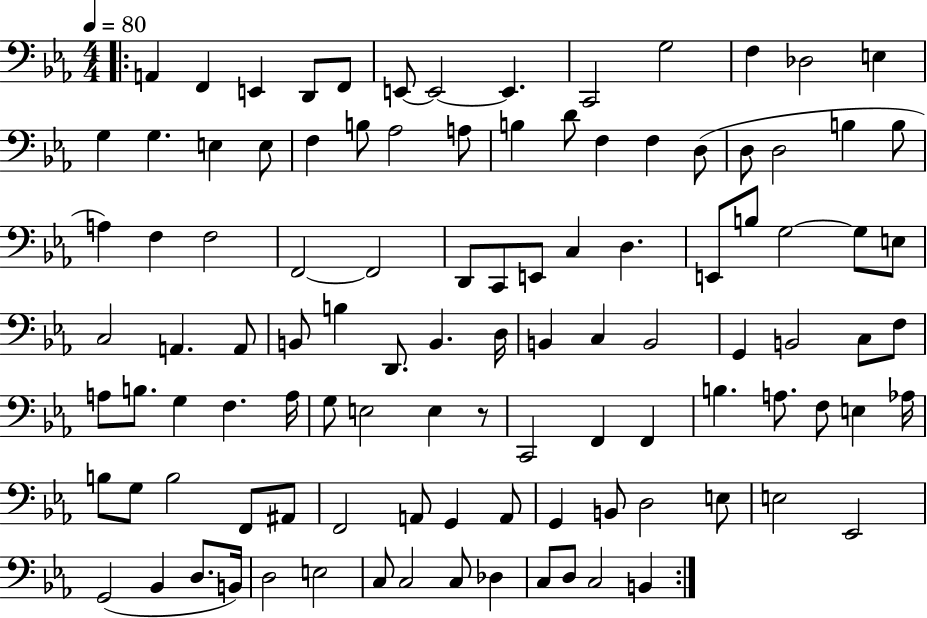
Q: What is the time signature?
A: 4/4